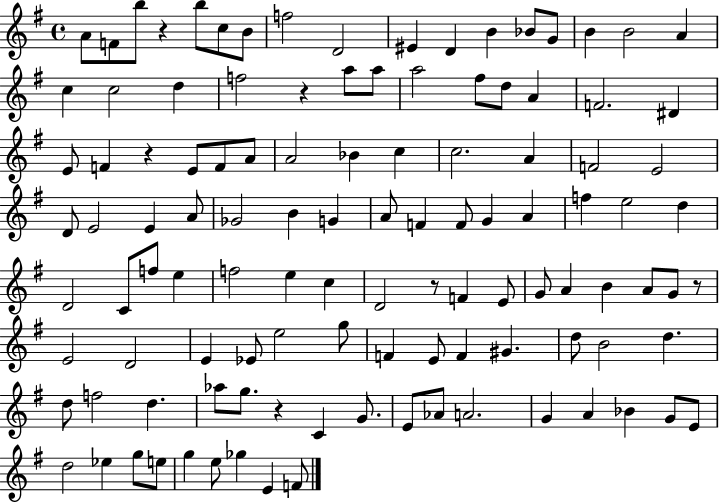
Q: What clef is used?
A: treble